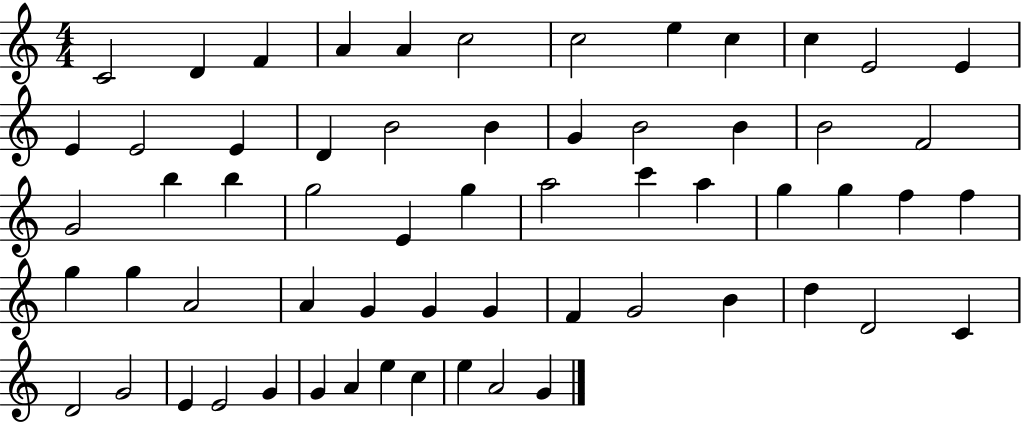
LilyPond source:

{
  \clef treble
  \numericTimeSignature
  \time 4/4
  \key c \major
  c'2 d'4 f'4 | a'4 a'4 c''2 | c''2 e''4 c''4 | c''4 e'2 e'4 | \break e'4 e'2 e'4 | d'4 b'2 b'4 | g'4 b'2 b'4 | b'2 f'2 | \break g'2 b''4 b''4 | g''2 e'4 g''4 | a''2 c'''4 a''4 | g''4 g''4 f''4 f''4 | \break g''4 g''4 a'2 | a'4 g'4 g'4 g'4 | f'4 g'2 b'4 | d''4 d'2 c'4 | \break d'2 g'2 | e'4 e'2 g'4 | g'4 a'4 e''4 c''4 | e''4 a'2 g'4 | \break \bar "|."
}